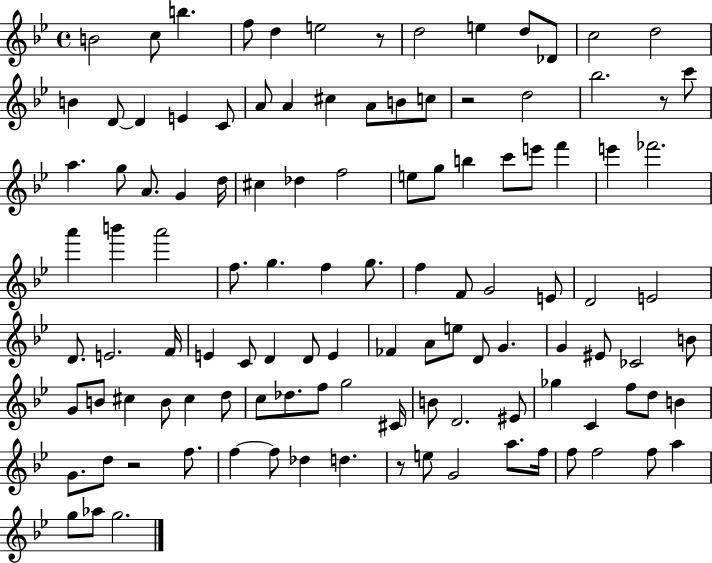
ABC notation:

X:1
T:
M:C
L:1/8
K:Bb
=B4 c =b3 | f d2 =e4 z | d4 =e2 d _D | c4 d4 |
=B2 D- D2 =E2 C | A A2 ^c2 A =B =c | z4 d4 | b6 z c' |
a3 g A3/2 G2 d/2 | ^c2 _d2 f4 | =e g =b2 c' =e' f'2 | =e'2 _f'6 |
a'2 =b'2 a'4 | f3/2 g3 f2 g3/2 | f2 F G4 =E | D4 =E4 |
D3/2 =E6 F/2 | =E2 C D2 D =E2 | _F2 A =e D G3 | G2 ^E _C4 =B |
G =B ^c2 =B ^c2 d | c _d3/2 f g4 ^C/2 | =B D6 ^E | _g2 C2 f d =B2 |
G3/2 d z4 f3/2 | f2- f _d2 =d3 | z =e G4 a3/2 f/2 | f f4 f a2 |
g _a g6 |]